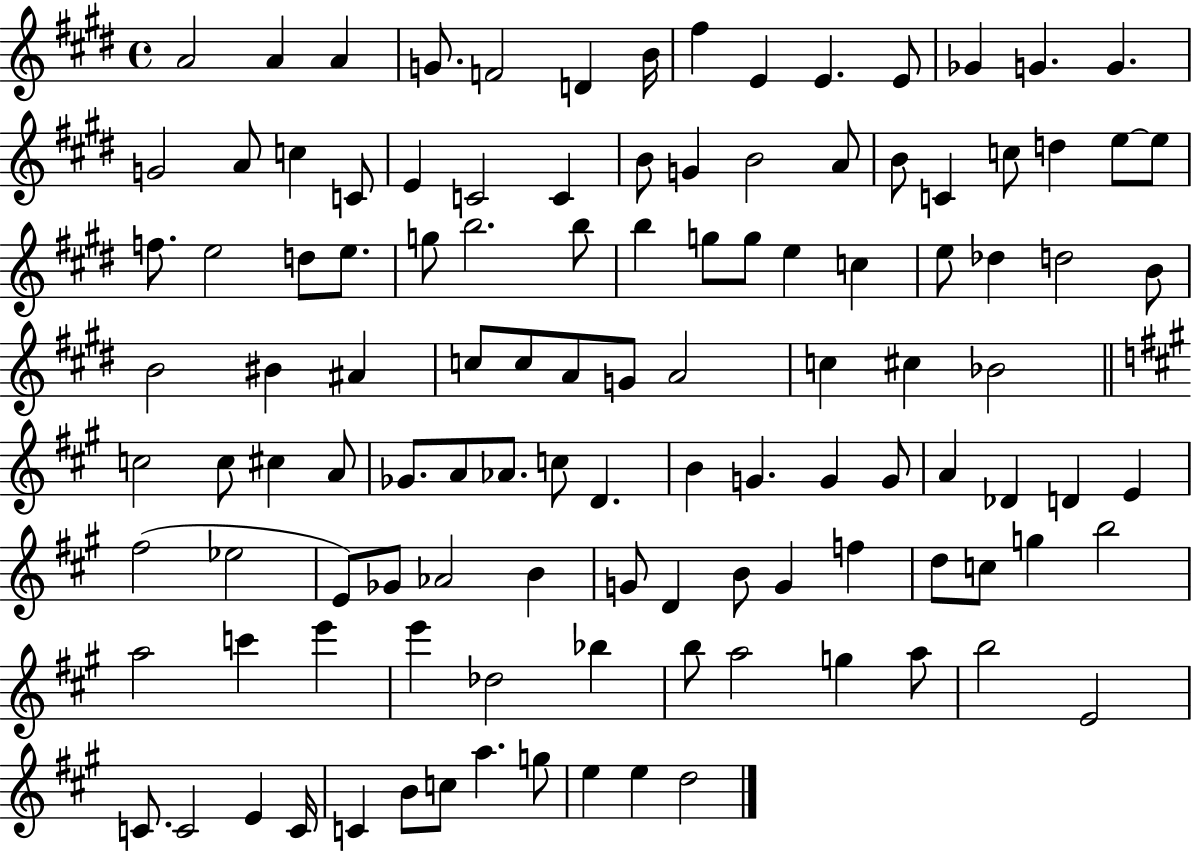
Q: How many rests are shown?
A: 0